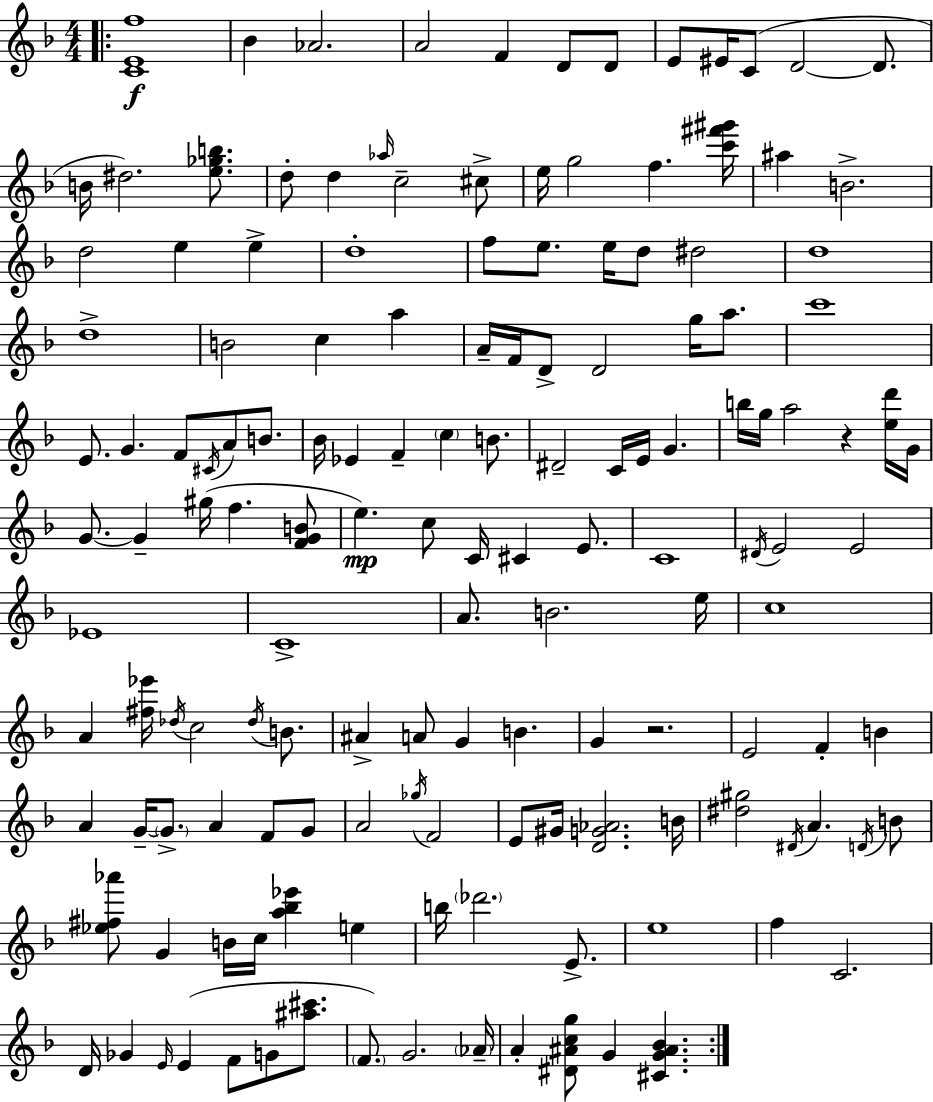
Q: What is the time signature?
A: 4/4